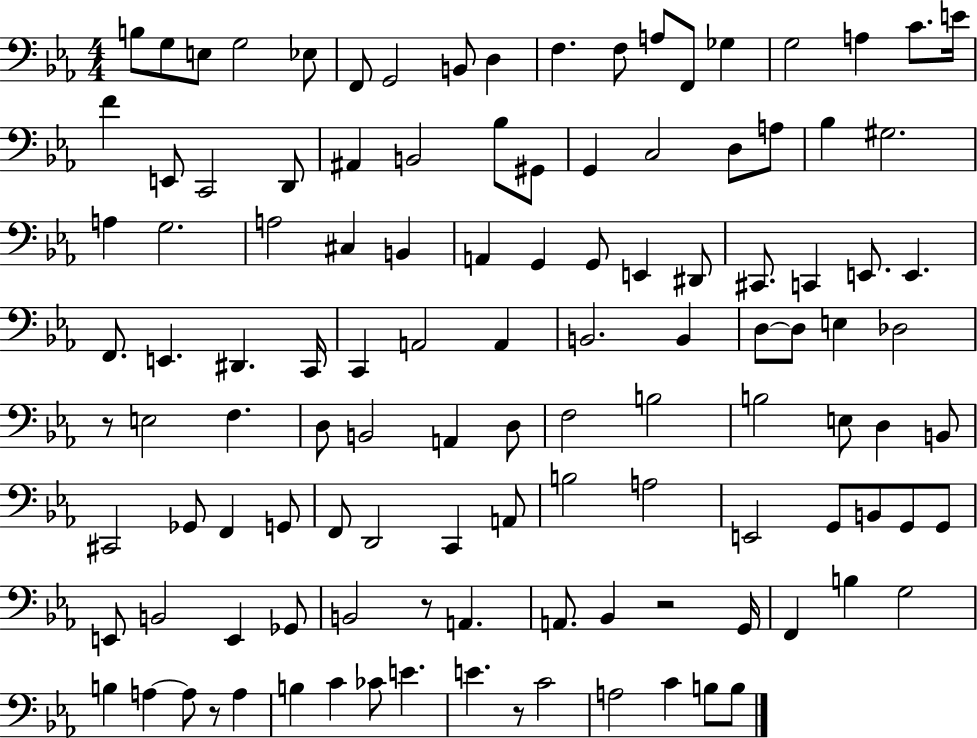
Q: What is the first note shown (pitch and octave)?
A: B3